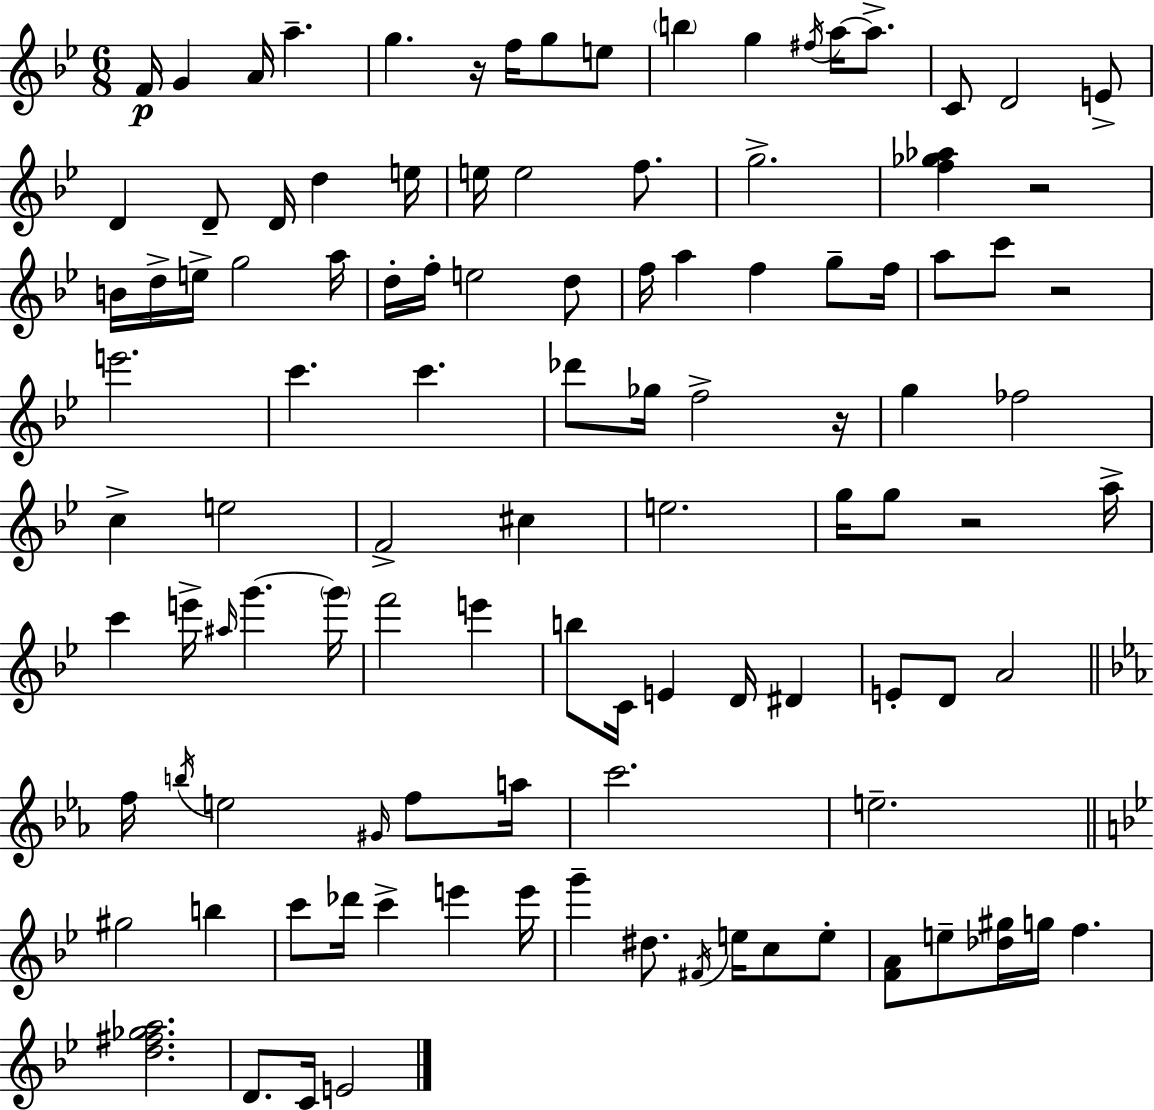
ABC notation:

X:1
T:
M:6/8
L:1/8
K:Bb
!p!F/2 G2 A/2 !tenuto!a3 | g3 z/2 f/2 g =e | =b2 g2 {/^f/2} a/2- !accent!a3/2 | C D4 !accent!=E |
D2 !tenuto!D D/2 d2 =e/2 | =e/2 =e4 f3/2 | !accent!g6 | [f_g_a]2 z4 |
=B/2 !accent!d/2 !accent!=e/2 g4 a/2 | .d/2 .f/2 =e4 d | f/2 a2 f2 !tenuto!g f/2 | a c' z4 |
=e'6 | c'3 c'3 | _d' _g/2 !accent!f4 z/2 | g2 _f4 |
!accent!c2 =e4 | !accent!F4 ^c2 | =e6 | g/2 g z4 !accent!a/2 |
c'2 !accent!=e'/2 {^a/2} g'3- g'/2 | f'4 =e'2 | =b C/2 =E2 D/2 ^D2 | .=E D A4 ||
K:Cm
f/2 {/=b/2} =e4 {^G/2} f =a/2 | c'6 | !tenuto!=e6 ||
K:Bb
^g4 =b2 | c' _d'/2 !accent!c'2 =e'2 =e'/2 | !tenuto!g'2 ^d3/2 {/^F/2} =e/2 c .=e | [FA] !tenuto!=e [_d^g]/2 =g/2 f3 |
[d^f_ga]6 | D3/2 C/2 =E4 |]